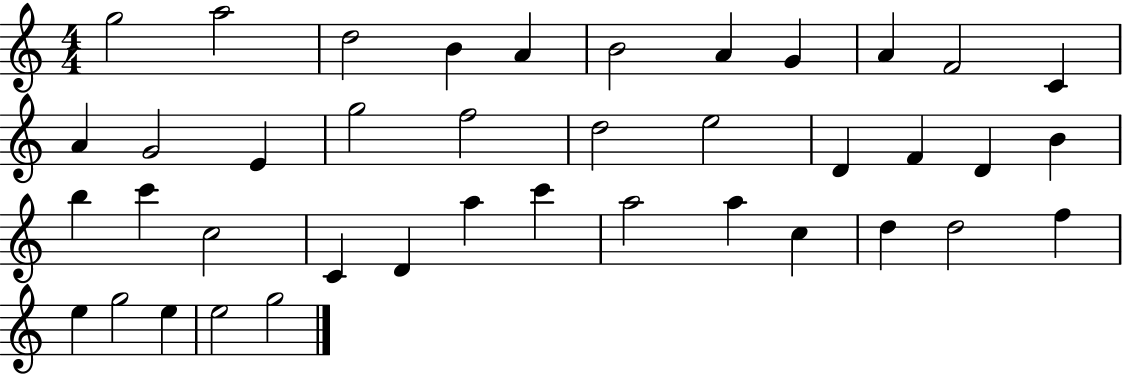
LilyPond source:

{
  \clef treble
  \numericTimeSignature
  \time 4/4
  \key c \major
  g''2 a''2 | d''2 b'4 a'4 | b'2 a'4 g'4 | a'4 f'2 c'4 | \break a'4 g'2 e'4 | g''2 f''2 | d''2 e''2 | d'4 f'4 d'4 b'4 | \break b''4 c'''4 c''2 | c'4 d'4 a''4 c'''4 | a''2 a''4 c''4 | d''4 d''2 f''4 | \break e''4 g''2 e''4 | e''2 g''2 | \bar "|."
}